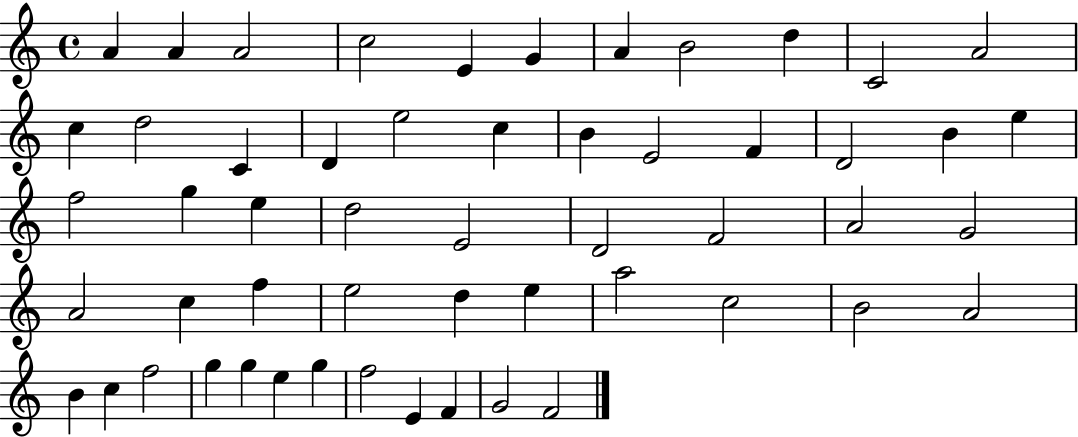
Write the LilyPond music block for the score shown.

{
  \clef treble
  \time 4/4
  \defaultTimeSignature
  \key c \major
  a'4 a'4 a'2 | c''2 e'4 g'4 | a'4 b'2 d''4 | c'2 a'2 | \break c''4 d''2 c'4 | d'4 e''2 c''4 | b'4 e'2 f'4 | d'2 b'4 e''4 | \break f''2 g''4 e''4 | d''2 e'2 | d'2 f'2 | a'2 g'2 | \break a'2 c''4 f''4 | e''2 d''4 e''4 | a''2 c''2 | b'2 a'2 | \break b'4 c''4 f''2 | g''4 g''4 e''4 g''4 | f''2 e'4 f'4 | g'2 f'2 | \break \bar "|."
}